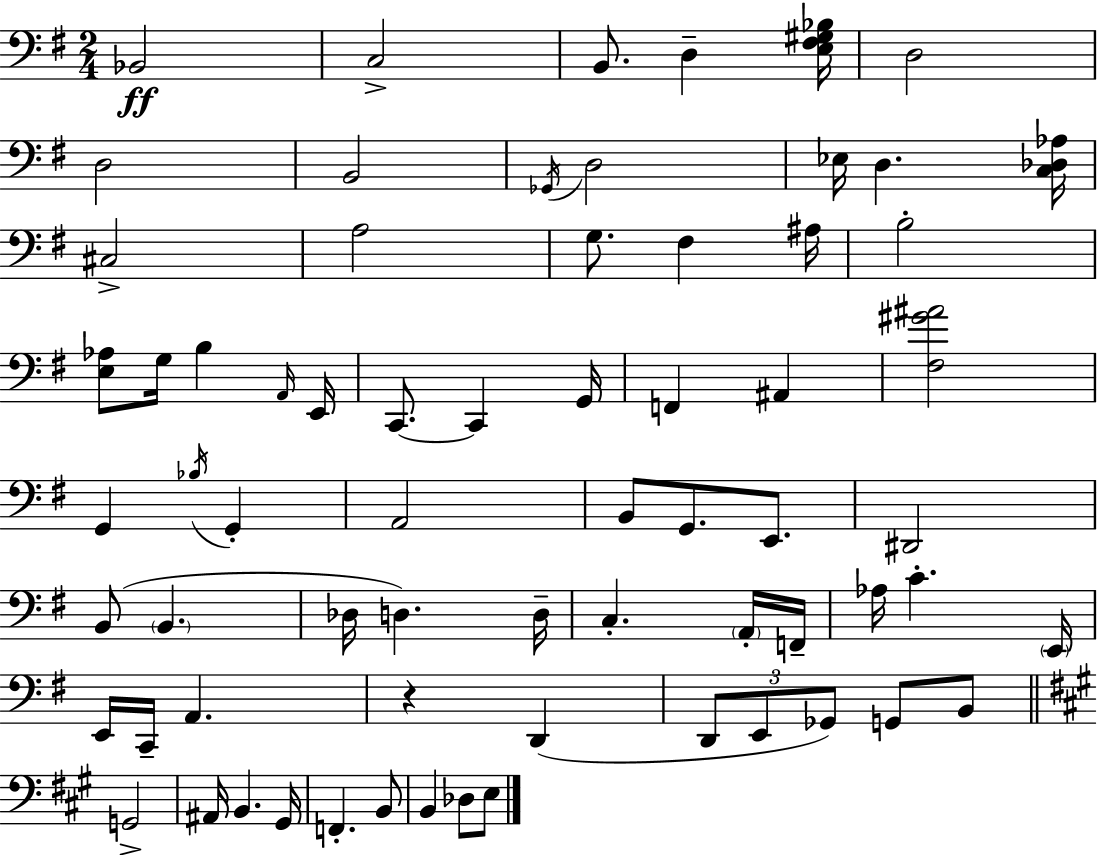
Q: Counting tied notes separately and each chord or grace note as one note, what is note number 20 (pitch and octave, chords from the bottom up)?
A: [E3,Ab3]